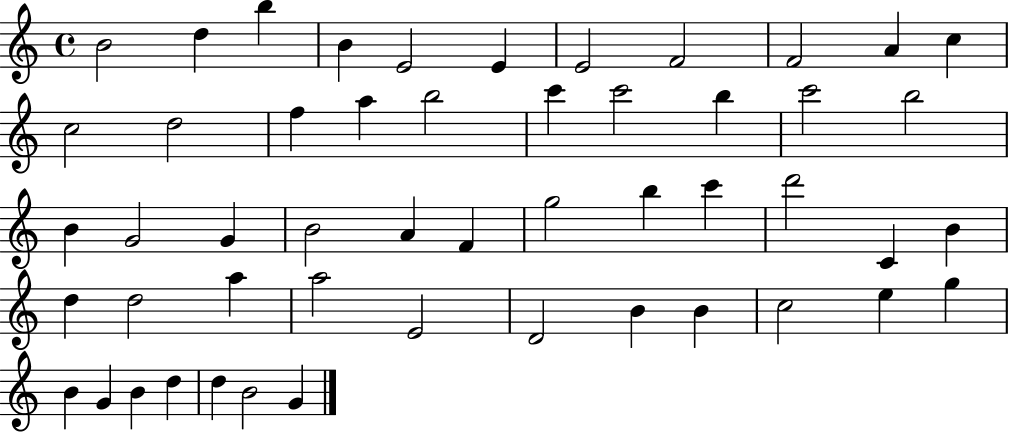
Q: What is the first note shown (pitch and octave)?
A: B4